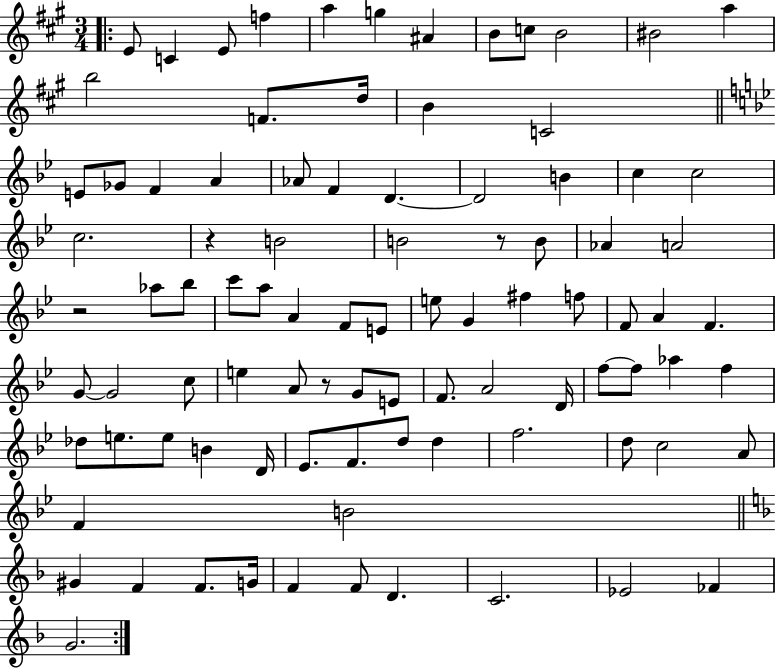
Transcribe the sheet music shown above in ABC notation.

X:1
T:
M:3/4
L:1/8
K:A
|: E =C2 E =f2 | a2 =g2 ^A2 | B =c B4 | ^B4 a2 |
b4 =F3/2 d/2 | B2 =C4 ||
K:Gm
=E _G F2 A2 | _A F2 D3- | D4 =B2 | c2 c4 |
c6 | z2 =B4 | =B4 z =B | _A2 =A4 |
z4 _a b | c' a A2 F =E | =e G2 ^f2 =f | F A2 F3 |
G- G4 c | =e2 A z G =E | F3/2 A4 D/2 | f- f _a2 f2 |
_d =e3/2 =e =B2 =D/2 | E3/2 F3/2 d d2 | f6 | d c4 A |
F2 =B4 ||
K:F
^G2 F2 F3/2 =G/2 | F2 F D3 | C6 | _E4 _F2 |
G6 :|